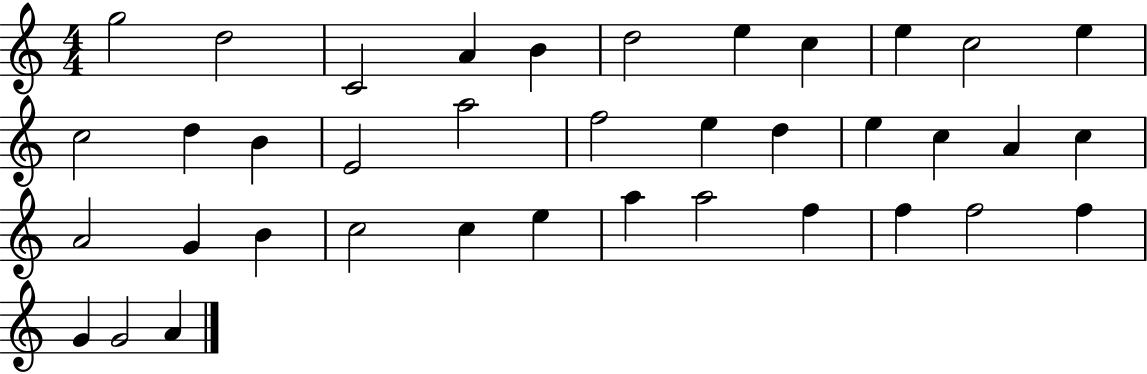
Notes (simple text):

G5/h D5/h C4/h A4/q B4/q D5/h E5/q C5/q E5/q C5/h E5/q C5/h D5/q B4/q E4/h A5/h F5/h E5/q D5/q E5/q C5/q A4/q C5/q A4/h G4/q B4/q C5/h C5/q E5/q A5/q A5/h F5/q F5/q F5/h F5/q G4/q G4/h A4/q